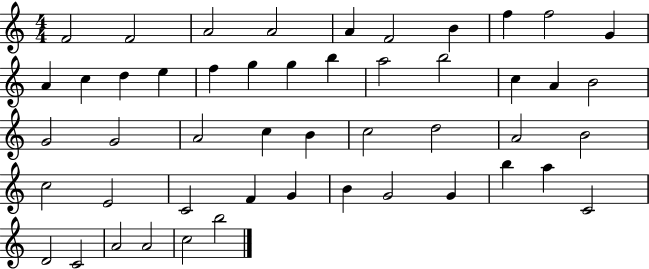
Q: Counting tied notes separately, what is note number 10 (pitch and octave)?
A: G4